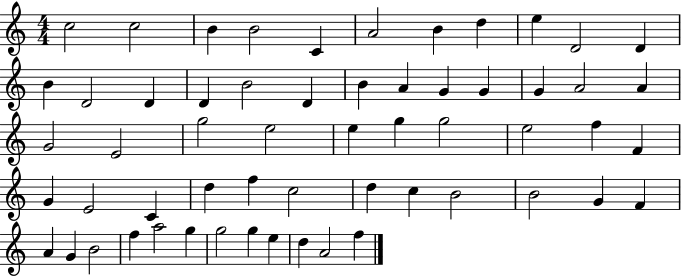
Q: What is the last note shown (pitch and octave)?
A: F5